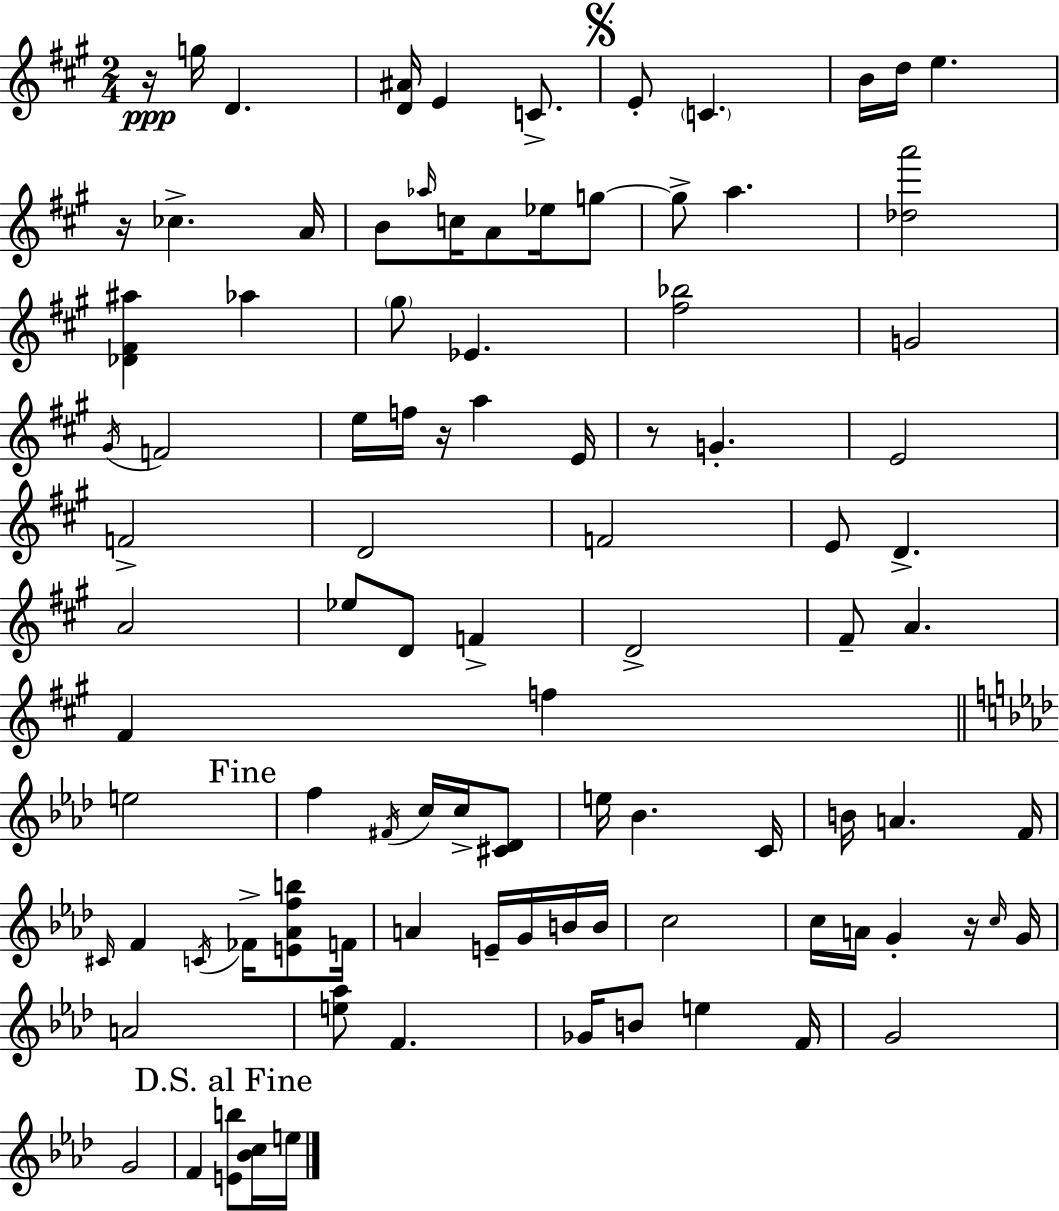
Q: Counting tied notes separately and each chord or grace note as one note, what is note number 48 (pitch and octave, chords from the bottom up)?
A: F#4